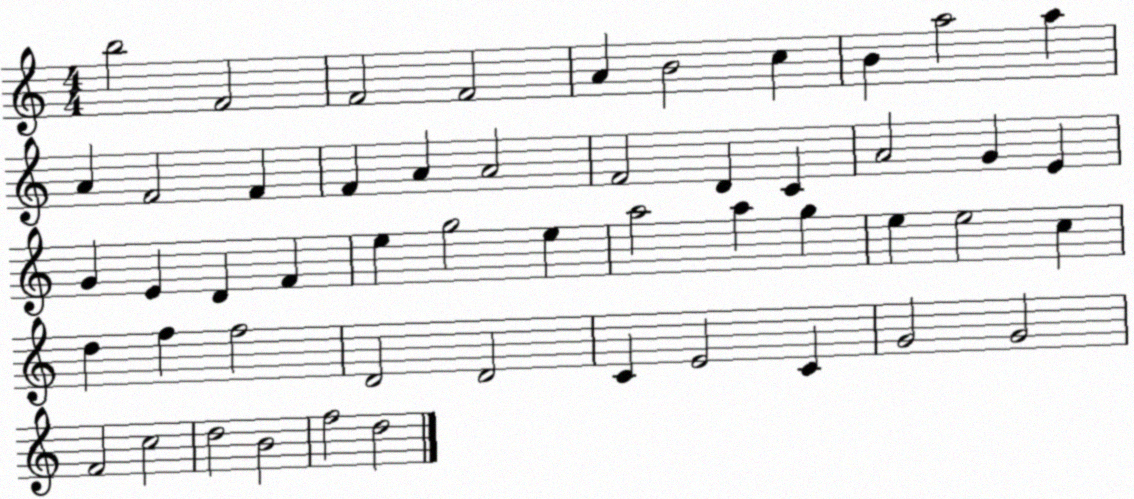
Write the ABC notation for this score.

X:1
T:
M:4/4
L:1/8
K:C
b4 F4 | F4 F4 | A2 B4 c2 | B2 a4 a2 |
A2 F4 F2 | F2 A2 A4 | F4 D2 C2 | A4 G2 E2 |
G2 E2 D2 F2 | e2 g4 e2 | a4 a2 g2 | e2 e4 c2 |
d2 f2 f4 | D4 D4 | C2 E4 C2 | G4 G4 |
F4 c4 | d4 B4 | f4 d4 |]